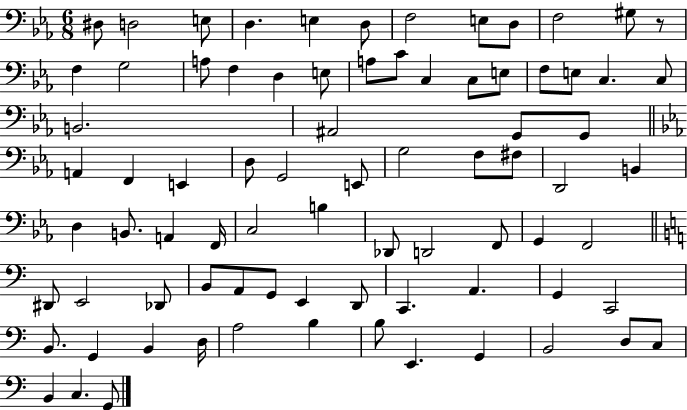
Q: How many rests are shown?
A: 1